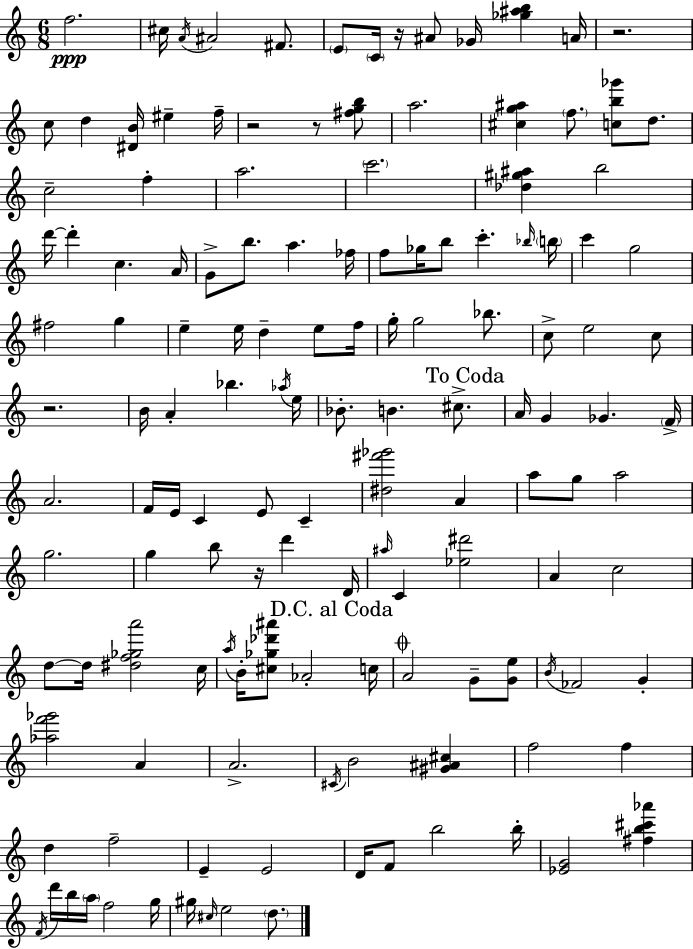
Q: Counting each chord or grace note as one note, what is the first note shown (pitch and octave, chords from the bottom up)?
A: F5